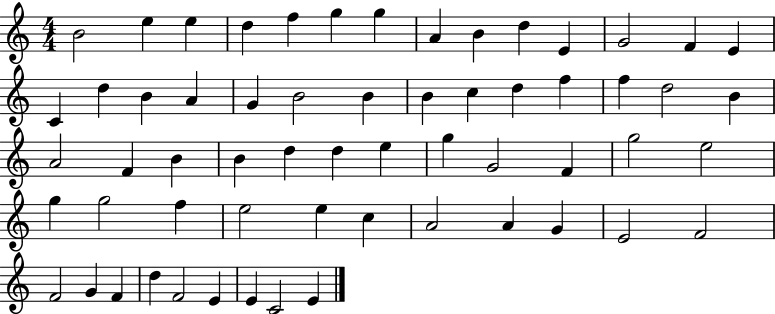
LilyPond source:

{
  \clef treble
  \numericTimeSignature
  \time 4/4
  \key c \major
  b'2 e''4 e''4 | d''4 f''4 g''4 g''4 | a'4 b'4 d''4 e'4 | g'2 f'4 e'4 | \break c'4 d''4 b'4 a'4 | g'4 b'2 b'4 | b'4 c''4 d''4 f''4 | f''4 d''2 b'4 | \break a'2 f'4 b'4 | b'4 d''4 d''4 e''4 | g''4 g'2 f'4 | g''2 e''2 | \break g''4 g''2 f''4 | e''2 e''4 c''4 | a'2 a'4 g'4 | e'2 f'2 | \break f'2 g'4 f'4 | d''4 f'2 e'4 | e'4 c'2 e'4 | \bar "|."
}